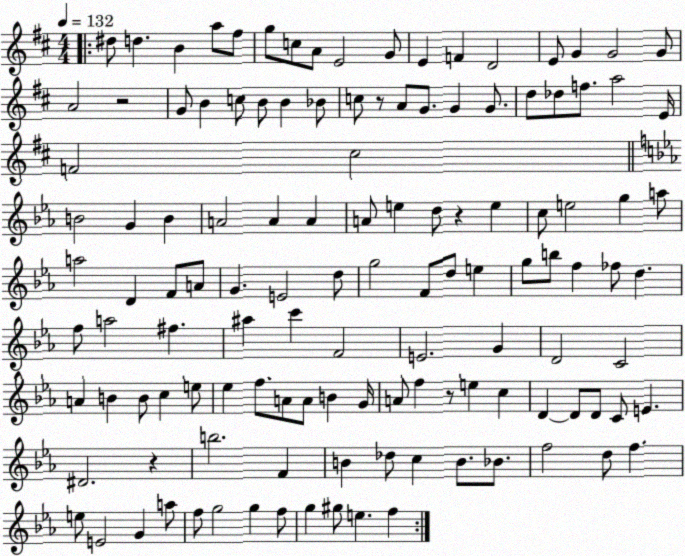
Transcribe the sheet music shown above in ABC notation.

X:1
T:
M:4/4
L:1/8
Q:1/4=132
K:D
|: ^d =d3 B2 a f | g =c A E4 G | E2 =F2 D4 | E G2 G4 G |
A4 z4 | G B2 =c B B2 _B | =c z A G3/2 G2 G3/2 | d _d =f3/2 a4 E/2 |
=F4 c4 ||
K:Cm
=B4 G2 =B2 | =A4 =A2 =A2 | =A =e2 d z2 =e2 | c =e4 g2 =a |
=a4 D2 F =A | G3 =E4 d | g4 F d =e2 | g =b f2 _f d3 |
f =a4 ^f3 | ^a2 c'2 F4 | =E6 G2 | D4 C4 |
=A2 =B2 =B c2 =e | e2 f3/2 =A =A =B2 G/2 | =A f2 z =e2 c2 | D2- D D C =E3 |
^D6 z2 | =b6 F2 | =B2 _d c2 =B3/2 _B3/2 | f4 d f3 |
=e =E4 G2 =a | f g4 g2 f | g2 ^g =e3 f2 :|